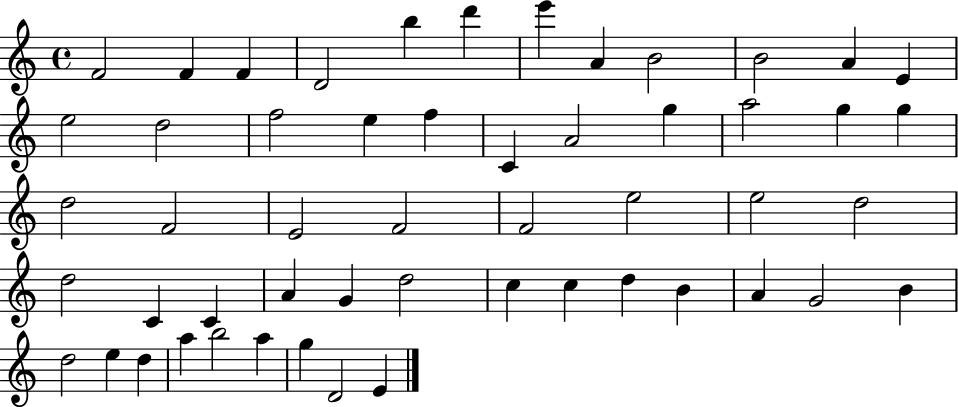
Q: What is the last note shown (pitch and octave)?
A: E4